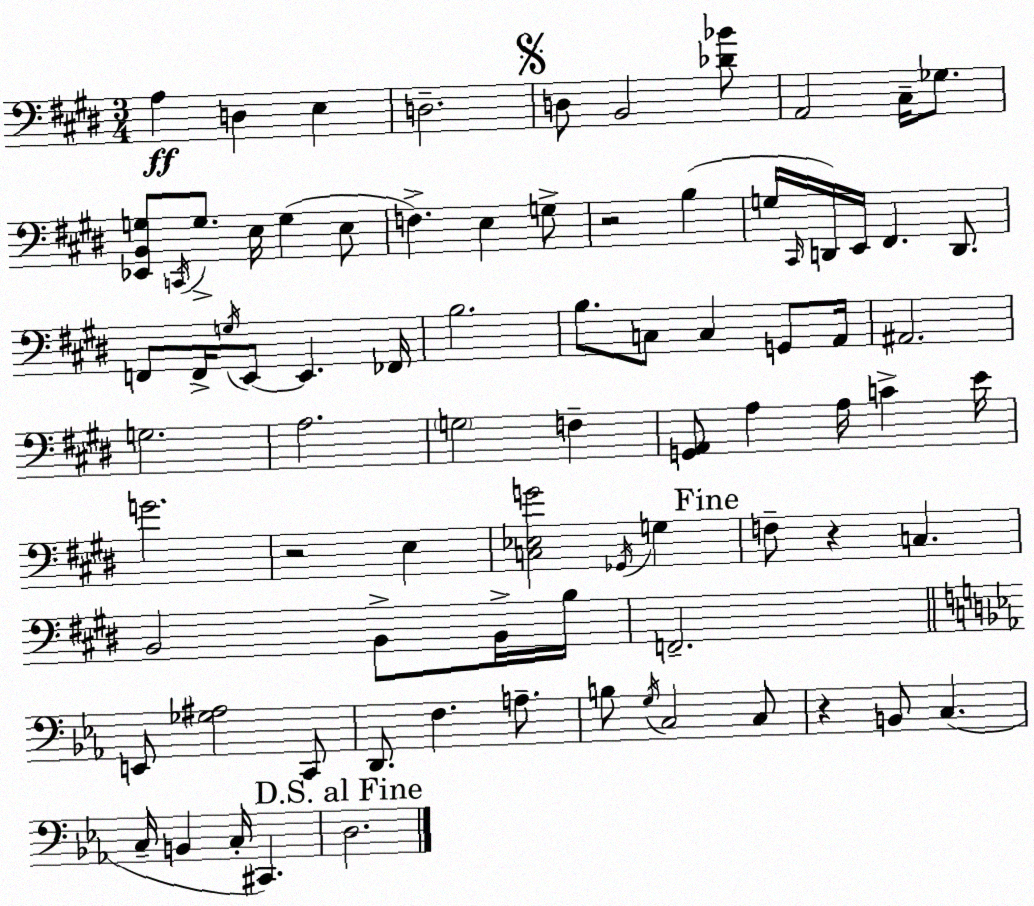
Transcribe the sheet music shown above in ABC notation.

X:1
T:
M:3/4
L:1/8
K:E clef=bass
!ff!A,2 =D,2 E,2 | !tenuto!=D,6 !segno!| =D, B,,4 [_D_B] | A,,4 !tenuto!C,/2 _G,3/2 |
[_E,,B,,=G,] {/=C,,/2} !accent!=G,3/2 =E,/2 (=G,2 =E, | !accent!=F,3) E,2 !accent!=G, | z4 (B,2 | =G,/2 {C,,/2} =D,,/2) E,,/2 F,,3 =D,,3/2 |
=F,, !accent!=F,,/2 {/=G,/2} E,,- E,,3 _F,,/2 | B,6 | B,3/2 =C, =C,2 =G,, A,,/2 | ^A,,6 |
=G,6 | A,6 | =G,4 !tenuto!=F,2 | [=G,,A,,] A,2 A,/2 !accent!=C2 E/2 |
=G6 | z4 E,2 | [=C,_E,=G]4 {/_G,,/2} =G,2 "^Fine"| !tenuto!=F, z2 =C,3 |
B,,4 !accent!B,, !accent!B,,/2 B,/2 | !tenuto!=F,,6 ||
K:Eb clef=bass
=E,, [_G,^A,]4 C,, | D,,3/2 F,3 !tenuto!=A,3/2 | =B, {/G,/2} C,4 C, | z2 =B,, (C,3 |
!tenuto!C,/2 =B,,2 .C,/2 ^C,,3) | D,6 "^D.S. al Fine"|]